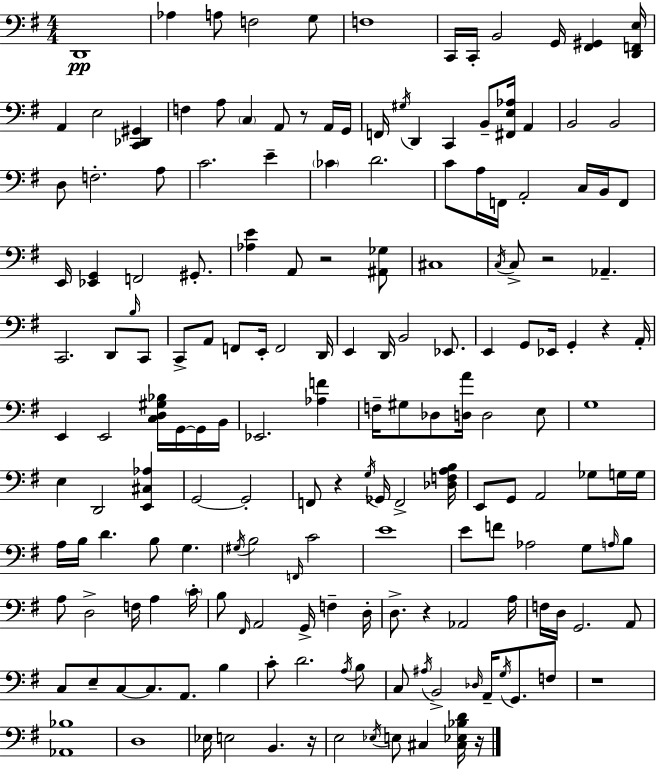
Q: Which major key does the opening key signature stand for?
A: G major